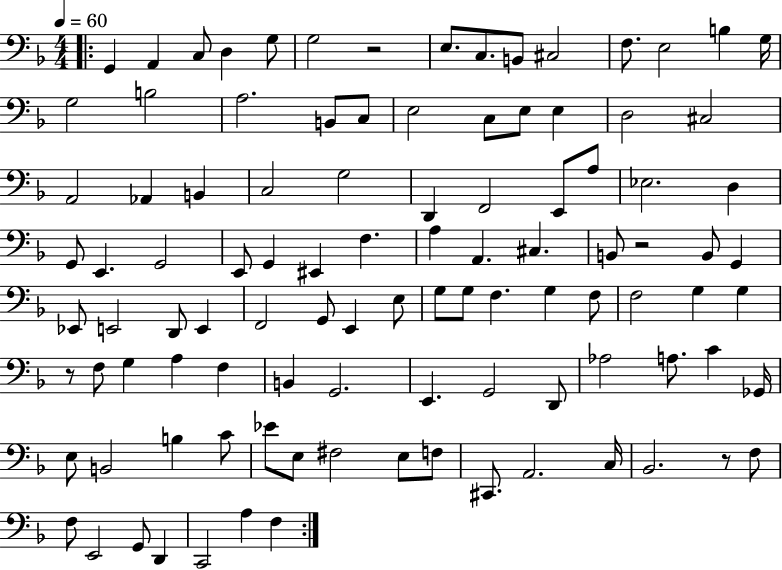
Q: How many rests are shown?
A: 4